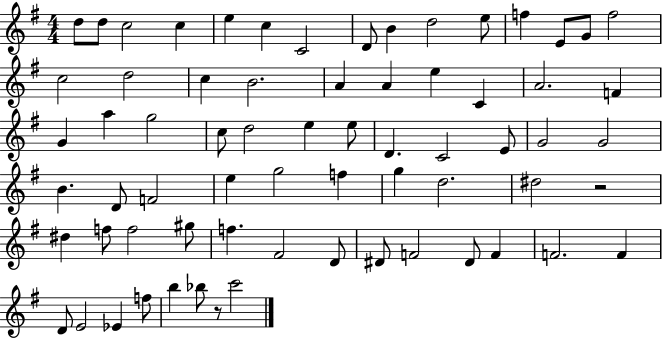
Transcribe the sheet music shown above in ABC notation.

X:1
T:
M:4/4
L:1/8
K:G
d d c4 c2 | e2 c2 C4 | D B2 d4 e | =f2 E G =f4 |
c4 d4 | c2 B6 | A2 A2 e2 C2 | A6 =F2 |
G2 a2 g4 | c d4 e2 e | D3 C4 E | G4 G4 |
B3 D =F4 | e2 g4 =f2 | g2 d6 | ^d4 z4 |
^d2 =f =f4 ^g | =f3 ^F4 D | ^D =F4 ^D =F2 | =F6 =F2 |
D E4 _E2 =f | b2 _b z c'4 |]